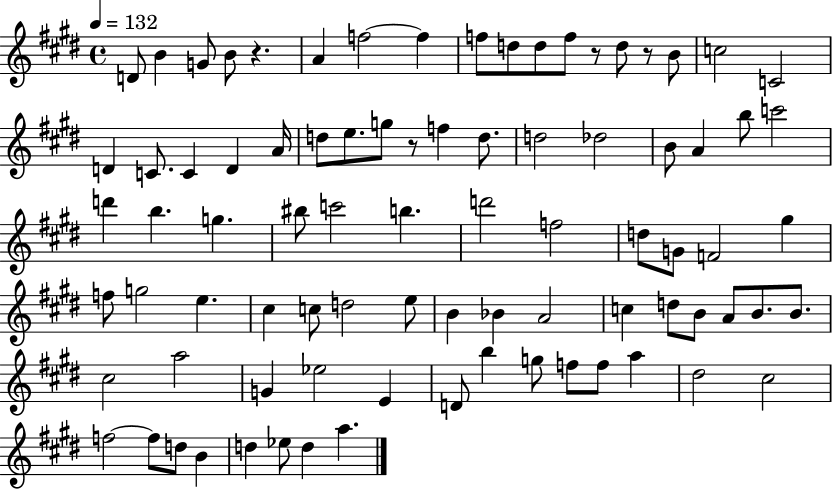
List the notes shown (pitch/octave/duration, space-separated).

D4/e B4/q G4/e B4/e R/q. A4/q F5/h F5/q F5/e D5/e D5/e F5/e R/e D5/e R/e B4/e C5/h C4/h D4/q C4/e. C4/q D4/q A4/s D5/e E5/e. G5/e R/e F5/q D5/e. D5/h Db5/h B4/e A4/q B5/e C6/h D6/q B5/q. G5/q. B#5/e C6/h B5/q. D6/h F5/h D5/e G4/e F4/h G#5/q F5/e G5/h E5/q. C#5/q C5/e D5/h E5/e B4/q Bb4/q A4/h C5/q D5/e B4/e A4/e B4/e. B4/e. C#5/h A5/h G4/q Eb5/h E4/q D4/e B5/q G5/e F5/e F5/e A5/q D#5/h C#5/h F5/h F5/e D5/e B4/q D5/q Eb5/e D5/q A5/q.